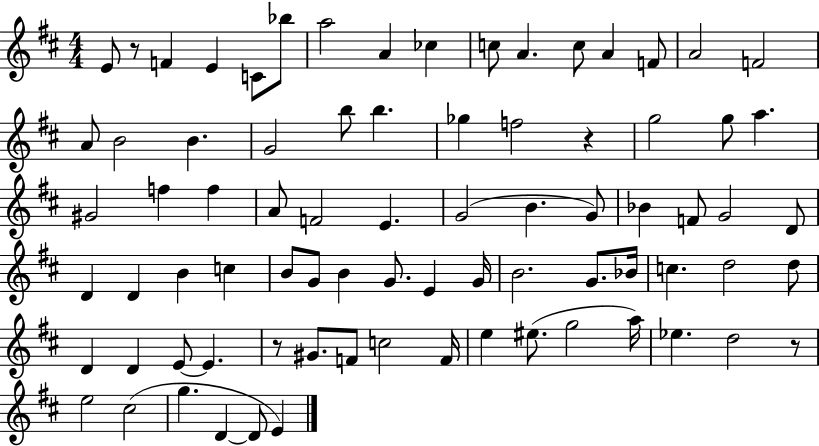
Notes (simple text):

E4/e R/e F4/q E4/q C4/e Bb5/e A5/h A4/q Cb5/q C5/e A4/q. C5/e A4/q F4/e A4/h F4/h A4/e B4/h B4/q. G4/h B5/e B5/q. Gb5/q F5/h R/q G5/h G5/e A5/q. G#4/h F5/q F5/q A4/e F4/h E4/q. G4/h B4/q. G4/e Bb4/q F4/e G4/h D4/e D4/q D4/q B4/q C5/q B4/e G4/e B4/q G4/e. E4/q G4/s B4/h. G4/e. Bb4/s C5/q. D5/h D5/e D4/q D4/q E4/e E4/q. R/e G#4/e. F4/e C5/h F4/s E5/q E#5/e. G5/h A5/s Eb5/q. D5/h R/e E5/h C#5/h G5/q. D4/q D4/e E4/q